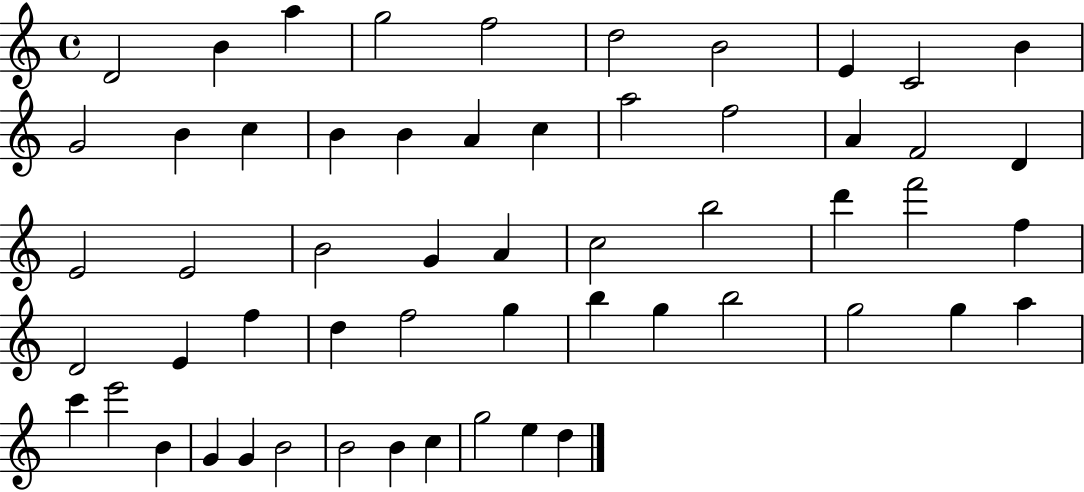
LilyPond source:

{
  \clef treble
  \time 4/4
  \defaultTimeSignature
  \key c \major
  d'2 b'4 a''4 | g''2 f''2 | d''2 b'2 | e'4 c'2 b'4 | \break g'2 b'4 c''4 | b'4 b'4 a'4 c''4 | a''2 f''2 | a'4 f'2 d'4 | \break e'2 e'2 | b'2 g'4 a'4 | c''2 b''2 | d'''4 f'''2 f''4 | \break d'2 e'4 f''4 | d''4 f''2 g''4 | b''4 g''4 b''2 | g''2 g''4 a''4 | \break c'''4 e'''2 b'4 | g'4 g'4 b'2 | b'2 b'4 c''4 | g''2 e''4 d''4 | \break \bar "|."
}